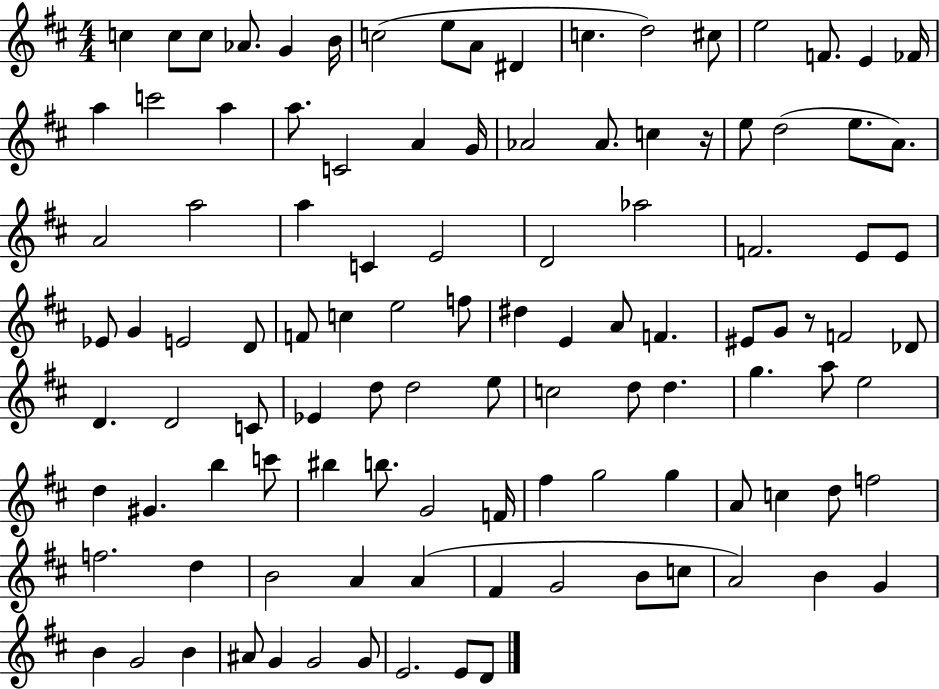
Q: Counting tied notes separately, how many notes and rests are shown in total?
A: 109